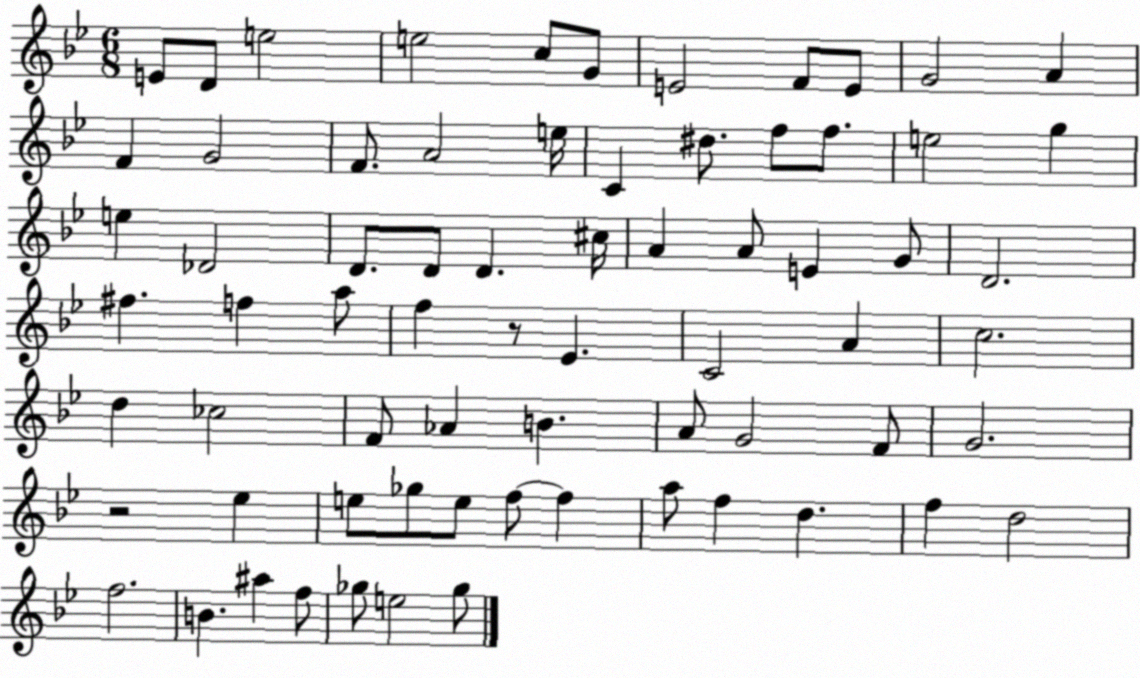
X:1
T:
M:6/8
L:1/8
K:Bb
=E D =e4 | =e4 c G | =E4 F =E | G4 A2 |
F2 G4 | F3/2 A4 =e/2 | C2 ^d3/2 f f3/2 | =e4 g2 |
=e2 _D4 | D3/2 D D3 ^c/2 | A2 A =E2 G | D6 |
^f3 =f2 a | f2 z E3 | C4 A2 | c6 |
d2 _c4 | F _A2 =B3 | A G4 F | G6 |
z4 e2 | =e _g =e f- f2 | a f2 d3 | f2 d4 |
f6 | =B3 ^a2 f | _g =e4 _g |]